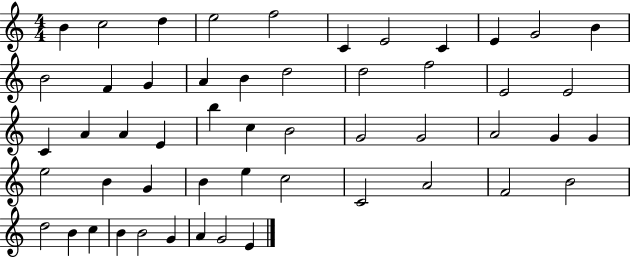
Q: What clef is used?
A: treble